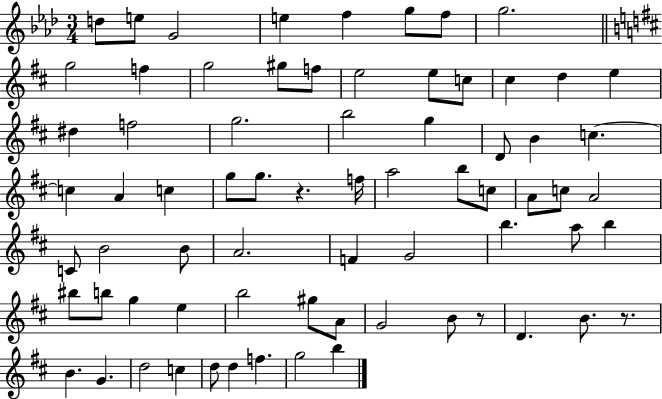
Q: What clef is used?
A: treble